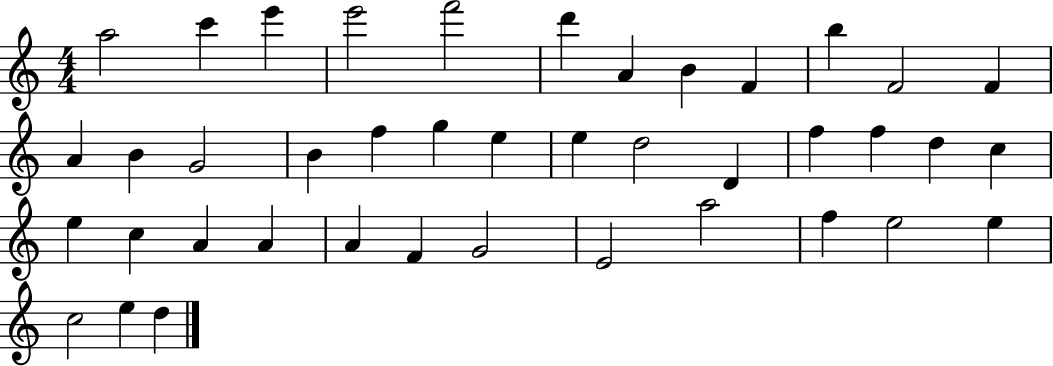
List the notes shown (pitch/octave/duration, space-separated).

A5/h C6/q E6/q E6/h F6/h D6/q A4/q B4/q F4/q B5/q F4/h F4/q A4/q B4/q G4/h B4/q F5/q G5/q E5/q E5/q D5/h D4/q F5/q F5/q D5/q C5/q E5/q C5/q A4/q A4/q A4/q F4/q G4/h E4/h A5/h F5/q E5/h E5/q C5/h E5/q D5/q